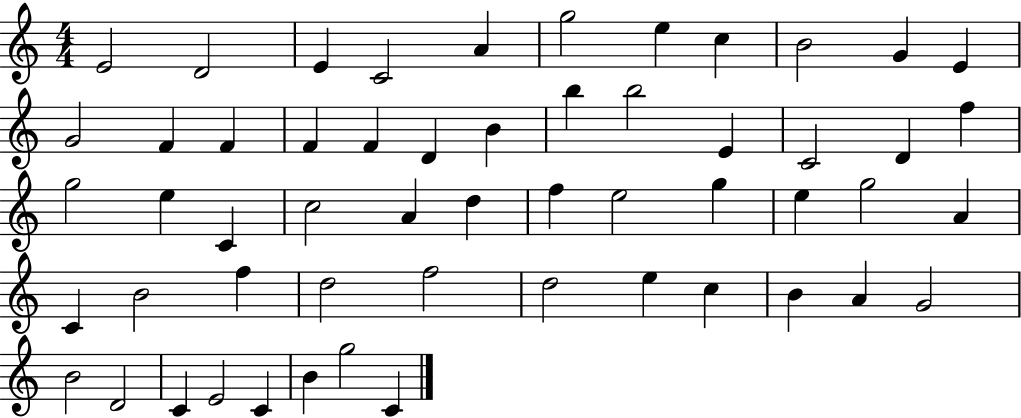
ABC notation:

X:1
T:
M:4/4
L:1/8
K:C
E4 D4 | E2 C4 A2 | g4 e2 c2 | B4 G2 E2 |
G4 F2 F2 | F2 F2 D2 B2 | b2 b4 E2 | C4 D2 f2 |
g4 e2 C2 | c4 A2 d2 | f2 e4 g2 | e2 g4 A2 |
C2 B4 f2 | d4 f4 | d4 e2 c2 | B2 A2 G4 |
B4 D4 | C2 E4 C2 | B2 g4 C2 |]